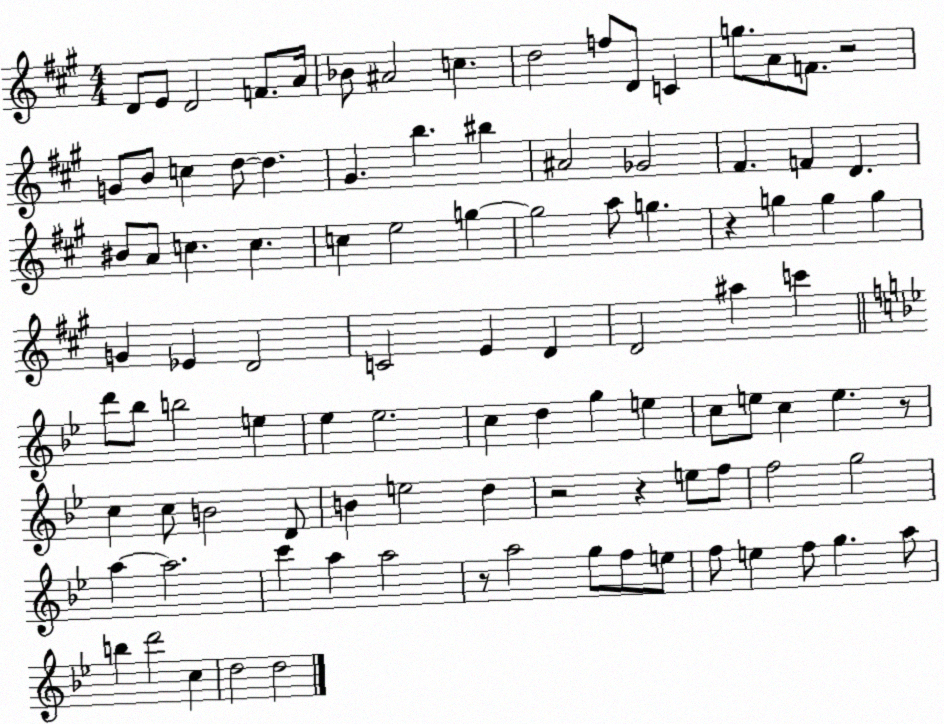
X:1
T:
M:4/4
L:1/8
K:A
D E D4 =F3/2 A/2 | _B ^A4 =c3 | d4 =f D =C2 | =g3/2 A =F3/2 z4 |
=G B =c2 d- d3 | G3 b3 ^b2 | ^A4 _G4 | F3 =F2 D3 |
^B A =c3 =c3 | =c2 e4 =g2- | =g4 a =g3 | z2 =g2 =g2 =g2 |
=G2 _E2 D4 | =C4 E2 D2 | D4 ^a2 =c'2 ||
K:Bb
d' b =b4 =e2 | e2 e6 | c2 d2 g2 =e2 | c =e c2 =e3 z |
c2 c =B4 D | =B2 =e4 d2 | z4 z2 =e f | f4 g4 |
a2- a6 | c'2 a2 a4 | z a4 g f =e | f =e2 f g3 a |
=b2 d'4 c2 | d4 d4 |]